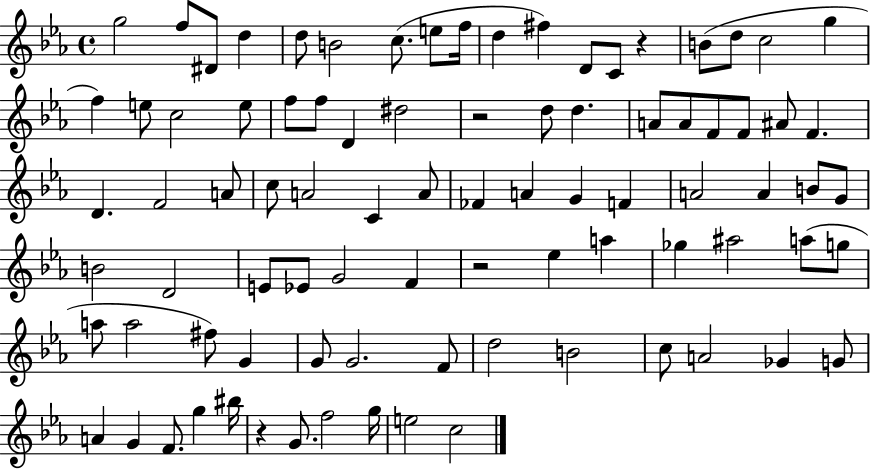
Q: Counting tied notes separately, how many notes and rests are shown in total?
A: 87